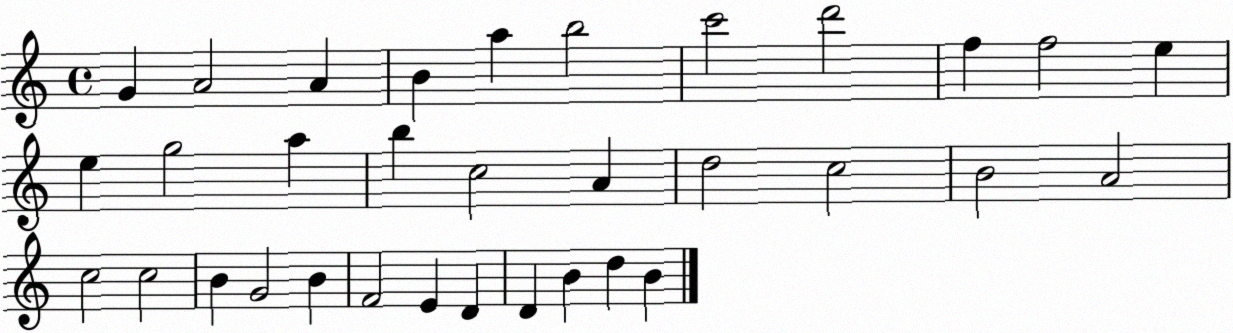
X:1
T:
M:C
L:1/8
K:C
G2 A4 A2 | B2 a2 b4 | c'4 d'4 | f2 f4 e2 |
e2 g4 a2 | b2 c4 A2 | d4 c4 | B4 A4 |
c4 c4 | B2 G4 B2 | F4 E2 D2 | D2 B2 d2 B2 |]